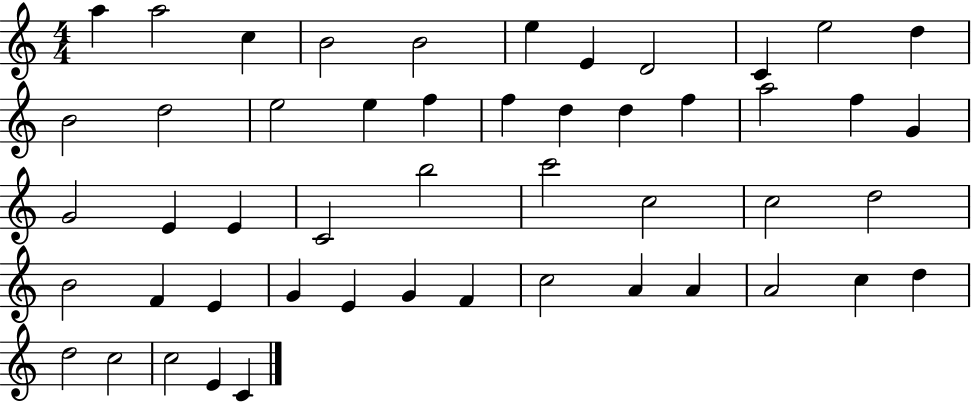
{
  \clef treble
  \numericTimeSignature
  \time 4/4
  \key c \major
  a''4 a''2 c''4 | b'2 b'2 | e''4 e'4 d'2 | c'4 e''2 d''4 | \break b'2 d''2 | e''2 e''4 f''4 | f''4 d''4 d''4 f''4 | a''2 f''4 g'4 | \break g'2 e'4 e'4 | c'2 b''2 | c'''2 c''2 | c''2 d''2 | \break b'2 f'4 e'4 | g'4 e'4 g'4 f'4 | c''2 a'4 a'4 | a'2 c''4 d''4 | \break d''2 c''2 | c''2 e'4 c'4 | \bar "|."
}